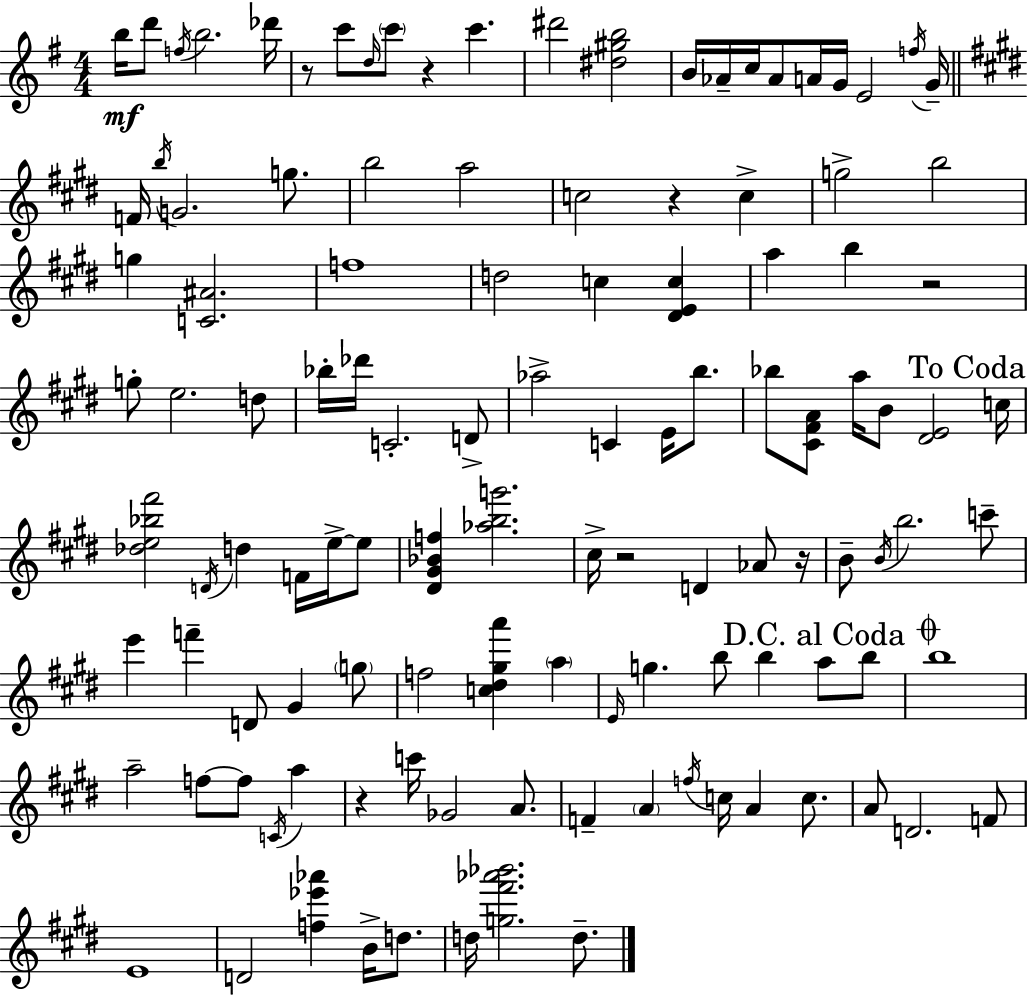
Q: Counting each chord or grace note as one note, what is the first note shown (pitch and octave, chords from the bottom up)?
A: B5